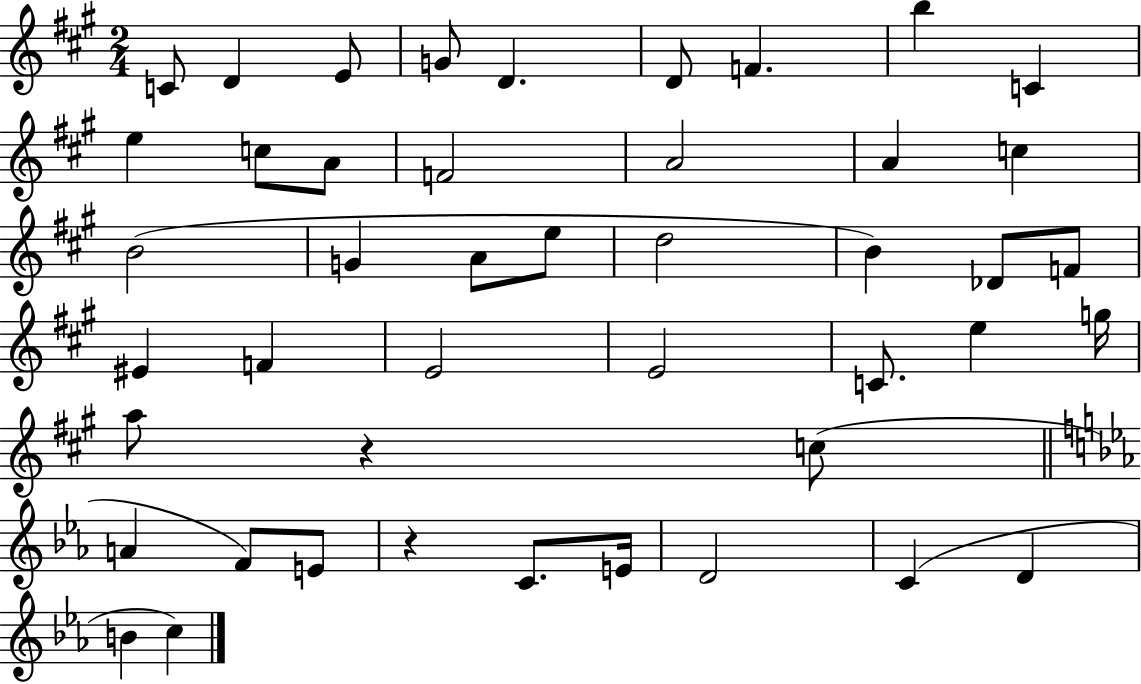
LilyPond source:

{
  \clef treble
  \numericTimeSignature
  \time 2/4
  \key a \major
  c'8 d'4 e'8 | g'8 d'4. | d'8 f'4. | b''4 c'4 | \break e''4 c''8 a'8 | f'2 | a'2 | a'4 c''4 | \break b'2( | g'4 a'8 e''8 | d''2 | b'4) des'8 f'8 | \break eis'4 f'4 | e'2 | e'2 | c'8. e''4 g''16 | \break a''8 r4 c''8( | \bar "||" \break \key c \minor a'4 f'8) e'8 | r4 c'8. e'16 | d'2 | c'4( d'4 | \break b'4 c''4) | \bar "|."
}